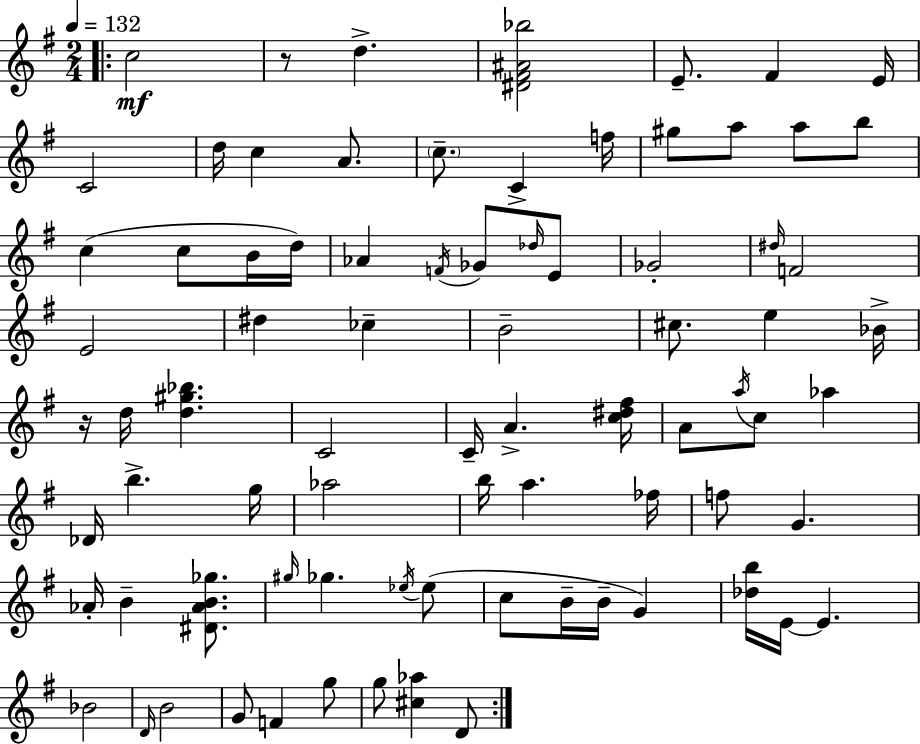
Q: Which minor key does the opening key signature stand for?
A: E minor